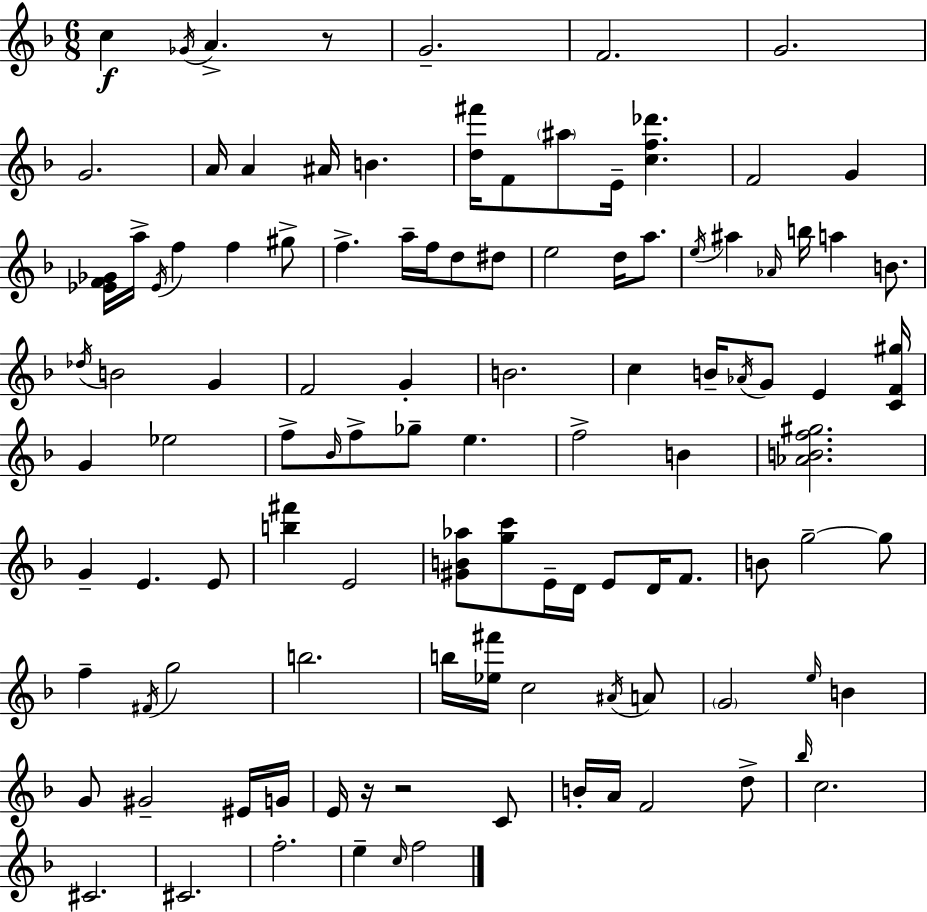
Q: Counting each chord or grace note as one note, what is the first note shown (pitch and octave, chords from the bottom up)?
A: C5